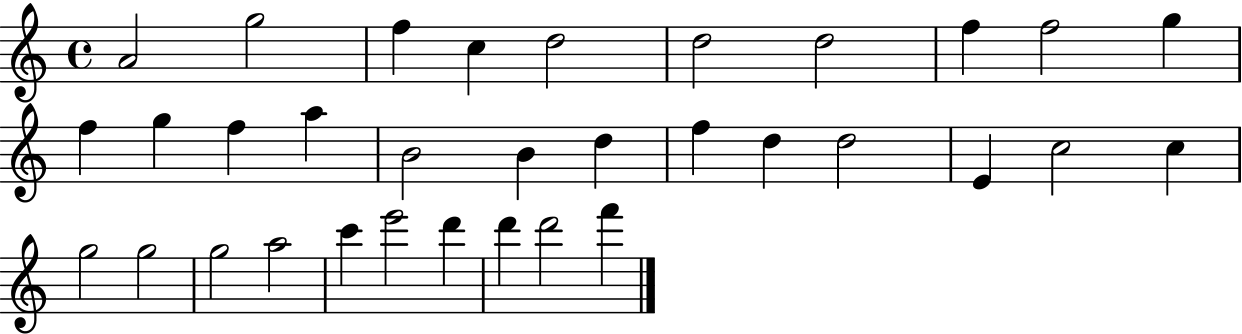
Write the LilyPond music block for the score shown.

{
  \clef treble
  \time 4/4
  \defaultTimeSignature
  \key c \major
  a'2 g''2 | f''4 c''4 d''2 | d''2 d''2 | f''4 f''2 g''4 | \break f''4 g''4 f''4 a''4 | b'2 b'4 d''4 | f''4 d''4 d''2 | e'4 c''2 c''4 | \break g''2 g''2 | g''2 a''2 | c'''4 e'''2 d'''4 | d'''4 d'''2 f'''4 | \break \bar "|."
}